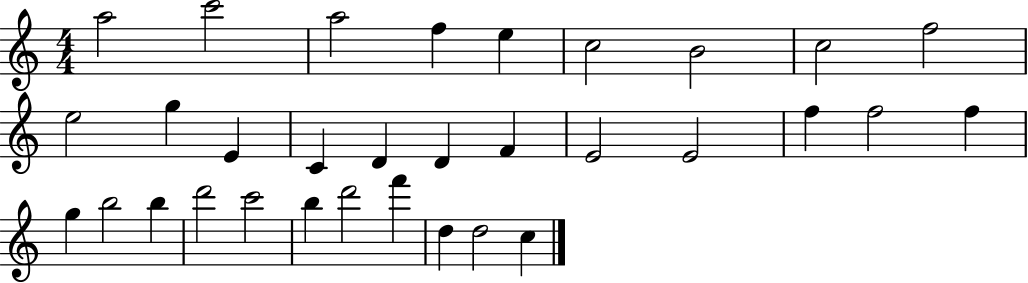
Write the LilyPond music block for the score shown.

{
  \clef treble
  \numericTimeSignature
  \time 4/4
  \key c \major
  a''2 c'''2 | a''2 f''4 e''4 | c''2 b'2 | c''2 f''2 | \break e''2 g''4 e'4 | c'4 d'4 d'4 f'4 | e'2 e'2 | f''4 f''2 f''4 | \break g''4 b''2 b''4 | d'''2 c'''2 | b''4 d'''2 f'''4 | d''4 d''2 c''4 | \break \bar "|."
}